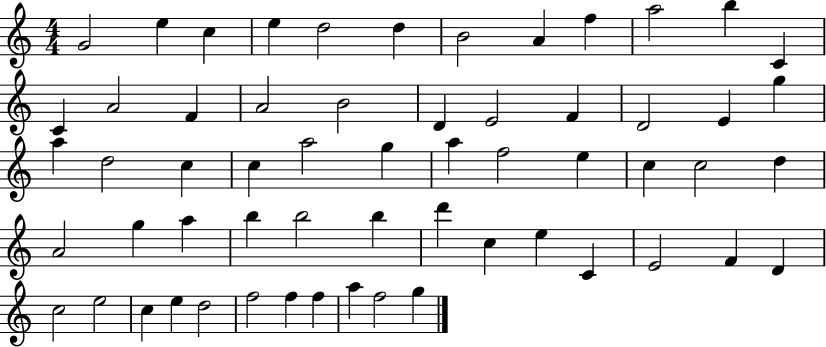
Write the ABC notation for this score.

X:1
T:
M:4/4
L:1/8
K:C
G4 e2 c2 | e2 d4 d2 | B4 A2 f2 | a4 b2 C2 |
C2 A4 F2 | A4 B4 | D2 E4 F2 | D4 E2 g2 |
a2 d4 c2 | c2 a4 g2 | a2 f4 e2 | c2 c4 d2 |
A4 g2 a2 | b2 b4 b2 | d'2 c2 e2 C2 | E4 F2 D2 |
c4 e4 | c2 e2 d4 | f4 f2 f2 | a2 f4 g2 |]